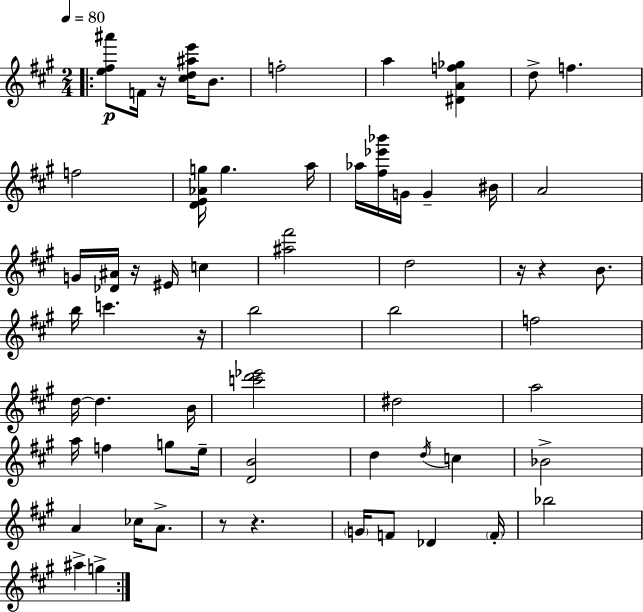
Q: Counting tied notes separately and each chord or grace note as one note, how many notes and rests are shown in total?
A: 63